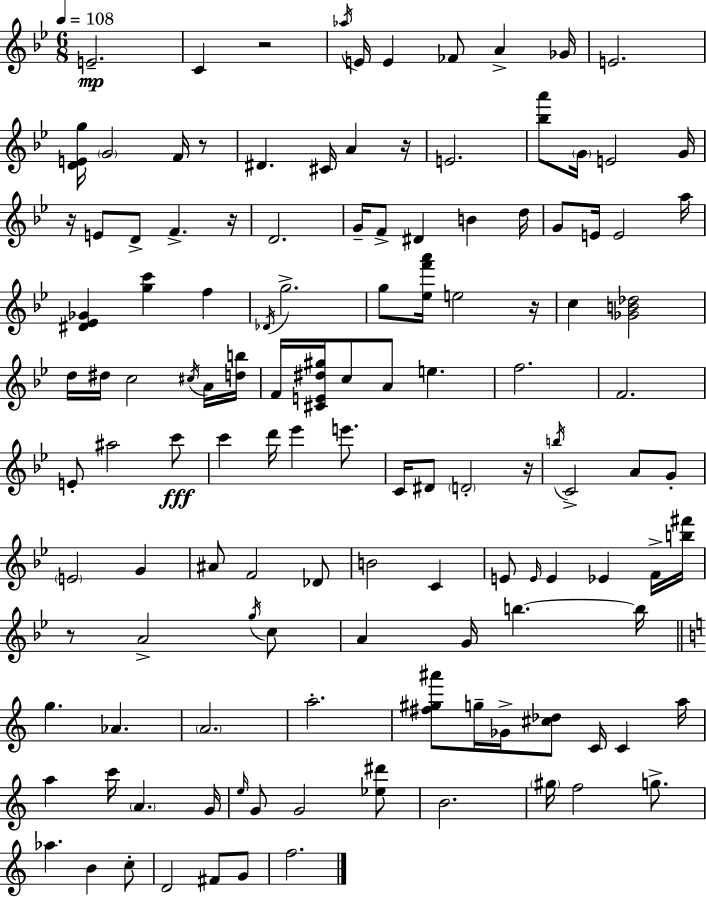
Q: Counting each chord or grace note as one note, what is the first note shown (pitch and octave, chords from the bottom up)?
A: E4